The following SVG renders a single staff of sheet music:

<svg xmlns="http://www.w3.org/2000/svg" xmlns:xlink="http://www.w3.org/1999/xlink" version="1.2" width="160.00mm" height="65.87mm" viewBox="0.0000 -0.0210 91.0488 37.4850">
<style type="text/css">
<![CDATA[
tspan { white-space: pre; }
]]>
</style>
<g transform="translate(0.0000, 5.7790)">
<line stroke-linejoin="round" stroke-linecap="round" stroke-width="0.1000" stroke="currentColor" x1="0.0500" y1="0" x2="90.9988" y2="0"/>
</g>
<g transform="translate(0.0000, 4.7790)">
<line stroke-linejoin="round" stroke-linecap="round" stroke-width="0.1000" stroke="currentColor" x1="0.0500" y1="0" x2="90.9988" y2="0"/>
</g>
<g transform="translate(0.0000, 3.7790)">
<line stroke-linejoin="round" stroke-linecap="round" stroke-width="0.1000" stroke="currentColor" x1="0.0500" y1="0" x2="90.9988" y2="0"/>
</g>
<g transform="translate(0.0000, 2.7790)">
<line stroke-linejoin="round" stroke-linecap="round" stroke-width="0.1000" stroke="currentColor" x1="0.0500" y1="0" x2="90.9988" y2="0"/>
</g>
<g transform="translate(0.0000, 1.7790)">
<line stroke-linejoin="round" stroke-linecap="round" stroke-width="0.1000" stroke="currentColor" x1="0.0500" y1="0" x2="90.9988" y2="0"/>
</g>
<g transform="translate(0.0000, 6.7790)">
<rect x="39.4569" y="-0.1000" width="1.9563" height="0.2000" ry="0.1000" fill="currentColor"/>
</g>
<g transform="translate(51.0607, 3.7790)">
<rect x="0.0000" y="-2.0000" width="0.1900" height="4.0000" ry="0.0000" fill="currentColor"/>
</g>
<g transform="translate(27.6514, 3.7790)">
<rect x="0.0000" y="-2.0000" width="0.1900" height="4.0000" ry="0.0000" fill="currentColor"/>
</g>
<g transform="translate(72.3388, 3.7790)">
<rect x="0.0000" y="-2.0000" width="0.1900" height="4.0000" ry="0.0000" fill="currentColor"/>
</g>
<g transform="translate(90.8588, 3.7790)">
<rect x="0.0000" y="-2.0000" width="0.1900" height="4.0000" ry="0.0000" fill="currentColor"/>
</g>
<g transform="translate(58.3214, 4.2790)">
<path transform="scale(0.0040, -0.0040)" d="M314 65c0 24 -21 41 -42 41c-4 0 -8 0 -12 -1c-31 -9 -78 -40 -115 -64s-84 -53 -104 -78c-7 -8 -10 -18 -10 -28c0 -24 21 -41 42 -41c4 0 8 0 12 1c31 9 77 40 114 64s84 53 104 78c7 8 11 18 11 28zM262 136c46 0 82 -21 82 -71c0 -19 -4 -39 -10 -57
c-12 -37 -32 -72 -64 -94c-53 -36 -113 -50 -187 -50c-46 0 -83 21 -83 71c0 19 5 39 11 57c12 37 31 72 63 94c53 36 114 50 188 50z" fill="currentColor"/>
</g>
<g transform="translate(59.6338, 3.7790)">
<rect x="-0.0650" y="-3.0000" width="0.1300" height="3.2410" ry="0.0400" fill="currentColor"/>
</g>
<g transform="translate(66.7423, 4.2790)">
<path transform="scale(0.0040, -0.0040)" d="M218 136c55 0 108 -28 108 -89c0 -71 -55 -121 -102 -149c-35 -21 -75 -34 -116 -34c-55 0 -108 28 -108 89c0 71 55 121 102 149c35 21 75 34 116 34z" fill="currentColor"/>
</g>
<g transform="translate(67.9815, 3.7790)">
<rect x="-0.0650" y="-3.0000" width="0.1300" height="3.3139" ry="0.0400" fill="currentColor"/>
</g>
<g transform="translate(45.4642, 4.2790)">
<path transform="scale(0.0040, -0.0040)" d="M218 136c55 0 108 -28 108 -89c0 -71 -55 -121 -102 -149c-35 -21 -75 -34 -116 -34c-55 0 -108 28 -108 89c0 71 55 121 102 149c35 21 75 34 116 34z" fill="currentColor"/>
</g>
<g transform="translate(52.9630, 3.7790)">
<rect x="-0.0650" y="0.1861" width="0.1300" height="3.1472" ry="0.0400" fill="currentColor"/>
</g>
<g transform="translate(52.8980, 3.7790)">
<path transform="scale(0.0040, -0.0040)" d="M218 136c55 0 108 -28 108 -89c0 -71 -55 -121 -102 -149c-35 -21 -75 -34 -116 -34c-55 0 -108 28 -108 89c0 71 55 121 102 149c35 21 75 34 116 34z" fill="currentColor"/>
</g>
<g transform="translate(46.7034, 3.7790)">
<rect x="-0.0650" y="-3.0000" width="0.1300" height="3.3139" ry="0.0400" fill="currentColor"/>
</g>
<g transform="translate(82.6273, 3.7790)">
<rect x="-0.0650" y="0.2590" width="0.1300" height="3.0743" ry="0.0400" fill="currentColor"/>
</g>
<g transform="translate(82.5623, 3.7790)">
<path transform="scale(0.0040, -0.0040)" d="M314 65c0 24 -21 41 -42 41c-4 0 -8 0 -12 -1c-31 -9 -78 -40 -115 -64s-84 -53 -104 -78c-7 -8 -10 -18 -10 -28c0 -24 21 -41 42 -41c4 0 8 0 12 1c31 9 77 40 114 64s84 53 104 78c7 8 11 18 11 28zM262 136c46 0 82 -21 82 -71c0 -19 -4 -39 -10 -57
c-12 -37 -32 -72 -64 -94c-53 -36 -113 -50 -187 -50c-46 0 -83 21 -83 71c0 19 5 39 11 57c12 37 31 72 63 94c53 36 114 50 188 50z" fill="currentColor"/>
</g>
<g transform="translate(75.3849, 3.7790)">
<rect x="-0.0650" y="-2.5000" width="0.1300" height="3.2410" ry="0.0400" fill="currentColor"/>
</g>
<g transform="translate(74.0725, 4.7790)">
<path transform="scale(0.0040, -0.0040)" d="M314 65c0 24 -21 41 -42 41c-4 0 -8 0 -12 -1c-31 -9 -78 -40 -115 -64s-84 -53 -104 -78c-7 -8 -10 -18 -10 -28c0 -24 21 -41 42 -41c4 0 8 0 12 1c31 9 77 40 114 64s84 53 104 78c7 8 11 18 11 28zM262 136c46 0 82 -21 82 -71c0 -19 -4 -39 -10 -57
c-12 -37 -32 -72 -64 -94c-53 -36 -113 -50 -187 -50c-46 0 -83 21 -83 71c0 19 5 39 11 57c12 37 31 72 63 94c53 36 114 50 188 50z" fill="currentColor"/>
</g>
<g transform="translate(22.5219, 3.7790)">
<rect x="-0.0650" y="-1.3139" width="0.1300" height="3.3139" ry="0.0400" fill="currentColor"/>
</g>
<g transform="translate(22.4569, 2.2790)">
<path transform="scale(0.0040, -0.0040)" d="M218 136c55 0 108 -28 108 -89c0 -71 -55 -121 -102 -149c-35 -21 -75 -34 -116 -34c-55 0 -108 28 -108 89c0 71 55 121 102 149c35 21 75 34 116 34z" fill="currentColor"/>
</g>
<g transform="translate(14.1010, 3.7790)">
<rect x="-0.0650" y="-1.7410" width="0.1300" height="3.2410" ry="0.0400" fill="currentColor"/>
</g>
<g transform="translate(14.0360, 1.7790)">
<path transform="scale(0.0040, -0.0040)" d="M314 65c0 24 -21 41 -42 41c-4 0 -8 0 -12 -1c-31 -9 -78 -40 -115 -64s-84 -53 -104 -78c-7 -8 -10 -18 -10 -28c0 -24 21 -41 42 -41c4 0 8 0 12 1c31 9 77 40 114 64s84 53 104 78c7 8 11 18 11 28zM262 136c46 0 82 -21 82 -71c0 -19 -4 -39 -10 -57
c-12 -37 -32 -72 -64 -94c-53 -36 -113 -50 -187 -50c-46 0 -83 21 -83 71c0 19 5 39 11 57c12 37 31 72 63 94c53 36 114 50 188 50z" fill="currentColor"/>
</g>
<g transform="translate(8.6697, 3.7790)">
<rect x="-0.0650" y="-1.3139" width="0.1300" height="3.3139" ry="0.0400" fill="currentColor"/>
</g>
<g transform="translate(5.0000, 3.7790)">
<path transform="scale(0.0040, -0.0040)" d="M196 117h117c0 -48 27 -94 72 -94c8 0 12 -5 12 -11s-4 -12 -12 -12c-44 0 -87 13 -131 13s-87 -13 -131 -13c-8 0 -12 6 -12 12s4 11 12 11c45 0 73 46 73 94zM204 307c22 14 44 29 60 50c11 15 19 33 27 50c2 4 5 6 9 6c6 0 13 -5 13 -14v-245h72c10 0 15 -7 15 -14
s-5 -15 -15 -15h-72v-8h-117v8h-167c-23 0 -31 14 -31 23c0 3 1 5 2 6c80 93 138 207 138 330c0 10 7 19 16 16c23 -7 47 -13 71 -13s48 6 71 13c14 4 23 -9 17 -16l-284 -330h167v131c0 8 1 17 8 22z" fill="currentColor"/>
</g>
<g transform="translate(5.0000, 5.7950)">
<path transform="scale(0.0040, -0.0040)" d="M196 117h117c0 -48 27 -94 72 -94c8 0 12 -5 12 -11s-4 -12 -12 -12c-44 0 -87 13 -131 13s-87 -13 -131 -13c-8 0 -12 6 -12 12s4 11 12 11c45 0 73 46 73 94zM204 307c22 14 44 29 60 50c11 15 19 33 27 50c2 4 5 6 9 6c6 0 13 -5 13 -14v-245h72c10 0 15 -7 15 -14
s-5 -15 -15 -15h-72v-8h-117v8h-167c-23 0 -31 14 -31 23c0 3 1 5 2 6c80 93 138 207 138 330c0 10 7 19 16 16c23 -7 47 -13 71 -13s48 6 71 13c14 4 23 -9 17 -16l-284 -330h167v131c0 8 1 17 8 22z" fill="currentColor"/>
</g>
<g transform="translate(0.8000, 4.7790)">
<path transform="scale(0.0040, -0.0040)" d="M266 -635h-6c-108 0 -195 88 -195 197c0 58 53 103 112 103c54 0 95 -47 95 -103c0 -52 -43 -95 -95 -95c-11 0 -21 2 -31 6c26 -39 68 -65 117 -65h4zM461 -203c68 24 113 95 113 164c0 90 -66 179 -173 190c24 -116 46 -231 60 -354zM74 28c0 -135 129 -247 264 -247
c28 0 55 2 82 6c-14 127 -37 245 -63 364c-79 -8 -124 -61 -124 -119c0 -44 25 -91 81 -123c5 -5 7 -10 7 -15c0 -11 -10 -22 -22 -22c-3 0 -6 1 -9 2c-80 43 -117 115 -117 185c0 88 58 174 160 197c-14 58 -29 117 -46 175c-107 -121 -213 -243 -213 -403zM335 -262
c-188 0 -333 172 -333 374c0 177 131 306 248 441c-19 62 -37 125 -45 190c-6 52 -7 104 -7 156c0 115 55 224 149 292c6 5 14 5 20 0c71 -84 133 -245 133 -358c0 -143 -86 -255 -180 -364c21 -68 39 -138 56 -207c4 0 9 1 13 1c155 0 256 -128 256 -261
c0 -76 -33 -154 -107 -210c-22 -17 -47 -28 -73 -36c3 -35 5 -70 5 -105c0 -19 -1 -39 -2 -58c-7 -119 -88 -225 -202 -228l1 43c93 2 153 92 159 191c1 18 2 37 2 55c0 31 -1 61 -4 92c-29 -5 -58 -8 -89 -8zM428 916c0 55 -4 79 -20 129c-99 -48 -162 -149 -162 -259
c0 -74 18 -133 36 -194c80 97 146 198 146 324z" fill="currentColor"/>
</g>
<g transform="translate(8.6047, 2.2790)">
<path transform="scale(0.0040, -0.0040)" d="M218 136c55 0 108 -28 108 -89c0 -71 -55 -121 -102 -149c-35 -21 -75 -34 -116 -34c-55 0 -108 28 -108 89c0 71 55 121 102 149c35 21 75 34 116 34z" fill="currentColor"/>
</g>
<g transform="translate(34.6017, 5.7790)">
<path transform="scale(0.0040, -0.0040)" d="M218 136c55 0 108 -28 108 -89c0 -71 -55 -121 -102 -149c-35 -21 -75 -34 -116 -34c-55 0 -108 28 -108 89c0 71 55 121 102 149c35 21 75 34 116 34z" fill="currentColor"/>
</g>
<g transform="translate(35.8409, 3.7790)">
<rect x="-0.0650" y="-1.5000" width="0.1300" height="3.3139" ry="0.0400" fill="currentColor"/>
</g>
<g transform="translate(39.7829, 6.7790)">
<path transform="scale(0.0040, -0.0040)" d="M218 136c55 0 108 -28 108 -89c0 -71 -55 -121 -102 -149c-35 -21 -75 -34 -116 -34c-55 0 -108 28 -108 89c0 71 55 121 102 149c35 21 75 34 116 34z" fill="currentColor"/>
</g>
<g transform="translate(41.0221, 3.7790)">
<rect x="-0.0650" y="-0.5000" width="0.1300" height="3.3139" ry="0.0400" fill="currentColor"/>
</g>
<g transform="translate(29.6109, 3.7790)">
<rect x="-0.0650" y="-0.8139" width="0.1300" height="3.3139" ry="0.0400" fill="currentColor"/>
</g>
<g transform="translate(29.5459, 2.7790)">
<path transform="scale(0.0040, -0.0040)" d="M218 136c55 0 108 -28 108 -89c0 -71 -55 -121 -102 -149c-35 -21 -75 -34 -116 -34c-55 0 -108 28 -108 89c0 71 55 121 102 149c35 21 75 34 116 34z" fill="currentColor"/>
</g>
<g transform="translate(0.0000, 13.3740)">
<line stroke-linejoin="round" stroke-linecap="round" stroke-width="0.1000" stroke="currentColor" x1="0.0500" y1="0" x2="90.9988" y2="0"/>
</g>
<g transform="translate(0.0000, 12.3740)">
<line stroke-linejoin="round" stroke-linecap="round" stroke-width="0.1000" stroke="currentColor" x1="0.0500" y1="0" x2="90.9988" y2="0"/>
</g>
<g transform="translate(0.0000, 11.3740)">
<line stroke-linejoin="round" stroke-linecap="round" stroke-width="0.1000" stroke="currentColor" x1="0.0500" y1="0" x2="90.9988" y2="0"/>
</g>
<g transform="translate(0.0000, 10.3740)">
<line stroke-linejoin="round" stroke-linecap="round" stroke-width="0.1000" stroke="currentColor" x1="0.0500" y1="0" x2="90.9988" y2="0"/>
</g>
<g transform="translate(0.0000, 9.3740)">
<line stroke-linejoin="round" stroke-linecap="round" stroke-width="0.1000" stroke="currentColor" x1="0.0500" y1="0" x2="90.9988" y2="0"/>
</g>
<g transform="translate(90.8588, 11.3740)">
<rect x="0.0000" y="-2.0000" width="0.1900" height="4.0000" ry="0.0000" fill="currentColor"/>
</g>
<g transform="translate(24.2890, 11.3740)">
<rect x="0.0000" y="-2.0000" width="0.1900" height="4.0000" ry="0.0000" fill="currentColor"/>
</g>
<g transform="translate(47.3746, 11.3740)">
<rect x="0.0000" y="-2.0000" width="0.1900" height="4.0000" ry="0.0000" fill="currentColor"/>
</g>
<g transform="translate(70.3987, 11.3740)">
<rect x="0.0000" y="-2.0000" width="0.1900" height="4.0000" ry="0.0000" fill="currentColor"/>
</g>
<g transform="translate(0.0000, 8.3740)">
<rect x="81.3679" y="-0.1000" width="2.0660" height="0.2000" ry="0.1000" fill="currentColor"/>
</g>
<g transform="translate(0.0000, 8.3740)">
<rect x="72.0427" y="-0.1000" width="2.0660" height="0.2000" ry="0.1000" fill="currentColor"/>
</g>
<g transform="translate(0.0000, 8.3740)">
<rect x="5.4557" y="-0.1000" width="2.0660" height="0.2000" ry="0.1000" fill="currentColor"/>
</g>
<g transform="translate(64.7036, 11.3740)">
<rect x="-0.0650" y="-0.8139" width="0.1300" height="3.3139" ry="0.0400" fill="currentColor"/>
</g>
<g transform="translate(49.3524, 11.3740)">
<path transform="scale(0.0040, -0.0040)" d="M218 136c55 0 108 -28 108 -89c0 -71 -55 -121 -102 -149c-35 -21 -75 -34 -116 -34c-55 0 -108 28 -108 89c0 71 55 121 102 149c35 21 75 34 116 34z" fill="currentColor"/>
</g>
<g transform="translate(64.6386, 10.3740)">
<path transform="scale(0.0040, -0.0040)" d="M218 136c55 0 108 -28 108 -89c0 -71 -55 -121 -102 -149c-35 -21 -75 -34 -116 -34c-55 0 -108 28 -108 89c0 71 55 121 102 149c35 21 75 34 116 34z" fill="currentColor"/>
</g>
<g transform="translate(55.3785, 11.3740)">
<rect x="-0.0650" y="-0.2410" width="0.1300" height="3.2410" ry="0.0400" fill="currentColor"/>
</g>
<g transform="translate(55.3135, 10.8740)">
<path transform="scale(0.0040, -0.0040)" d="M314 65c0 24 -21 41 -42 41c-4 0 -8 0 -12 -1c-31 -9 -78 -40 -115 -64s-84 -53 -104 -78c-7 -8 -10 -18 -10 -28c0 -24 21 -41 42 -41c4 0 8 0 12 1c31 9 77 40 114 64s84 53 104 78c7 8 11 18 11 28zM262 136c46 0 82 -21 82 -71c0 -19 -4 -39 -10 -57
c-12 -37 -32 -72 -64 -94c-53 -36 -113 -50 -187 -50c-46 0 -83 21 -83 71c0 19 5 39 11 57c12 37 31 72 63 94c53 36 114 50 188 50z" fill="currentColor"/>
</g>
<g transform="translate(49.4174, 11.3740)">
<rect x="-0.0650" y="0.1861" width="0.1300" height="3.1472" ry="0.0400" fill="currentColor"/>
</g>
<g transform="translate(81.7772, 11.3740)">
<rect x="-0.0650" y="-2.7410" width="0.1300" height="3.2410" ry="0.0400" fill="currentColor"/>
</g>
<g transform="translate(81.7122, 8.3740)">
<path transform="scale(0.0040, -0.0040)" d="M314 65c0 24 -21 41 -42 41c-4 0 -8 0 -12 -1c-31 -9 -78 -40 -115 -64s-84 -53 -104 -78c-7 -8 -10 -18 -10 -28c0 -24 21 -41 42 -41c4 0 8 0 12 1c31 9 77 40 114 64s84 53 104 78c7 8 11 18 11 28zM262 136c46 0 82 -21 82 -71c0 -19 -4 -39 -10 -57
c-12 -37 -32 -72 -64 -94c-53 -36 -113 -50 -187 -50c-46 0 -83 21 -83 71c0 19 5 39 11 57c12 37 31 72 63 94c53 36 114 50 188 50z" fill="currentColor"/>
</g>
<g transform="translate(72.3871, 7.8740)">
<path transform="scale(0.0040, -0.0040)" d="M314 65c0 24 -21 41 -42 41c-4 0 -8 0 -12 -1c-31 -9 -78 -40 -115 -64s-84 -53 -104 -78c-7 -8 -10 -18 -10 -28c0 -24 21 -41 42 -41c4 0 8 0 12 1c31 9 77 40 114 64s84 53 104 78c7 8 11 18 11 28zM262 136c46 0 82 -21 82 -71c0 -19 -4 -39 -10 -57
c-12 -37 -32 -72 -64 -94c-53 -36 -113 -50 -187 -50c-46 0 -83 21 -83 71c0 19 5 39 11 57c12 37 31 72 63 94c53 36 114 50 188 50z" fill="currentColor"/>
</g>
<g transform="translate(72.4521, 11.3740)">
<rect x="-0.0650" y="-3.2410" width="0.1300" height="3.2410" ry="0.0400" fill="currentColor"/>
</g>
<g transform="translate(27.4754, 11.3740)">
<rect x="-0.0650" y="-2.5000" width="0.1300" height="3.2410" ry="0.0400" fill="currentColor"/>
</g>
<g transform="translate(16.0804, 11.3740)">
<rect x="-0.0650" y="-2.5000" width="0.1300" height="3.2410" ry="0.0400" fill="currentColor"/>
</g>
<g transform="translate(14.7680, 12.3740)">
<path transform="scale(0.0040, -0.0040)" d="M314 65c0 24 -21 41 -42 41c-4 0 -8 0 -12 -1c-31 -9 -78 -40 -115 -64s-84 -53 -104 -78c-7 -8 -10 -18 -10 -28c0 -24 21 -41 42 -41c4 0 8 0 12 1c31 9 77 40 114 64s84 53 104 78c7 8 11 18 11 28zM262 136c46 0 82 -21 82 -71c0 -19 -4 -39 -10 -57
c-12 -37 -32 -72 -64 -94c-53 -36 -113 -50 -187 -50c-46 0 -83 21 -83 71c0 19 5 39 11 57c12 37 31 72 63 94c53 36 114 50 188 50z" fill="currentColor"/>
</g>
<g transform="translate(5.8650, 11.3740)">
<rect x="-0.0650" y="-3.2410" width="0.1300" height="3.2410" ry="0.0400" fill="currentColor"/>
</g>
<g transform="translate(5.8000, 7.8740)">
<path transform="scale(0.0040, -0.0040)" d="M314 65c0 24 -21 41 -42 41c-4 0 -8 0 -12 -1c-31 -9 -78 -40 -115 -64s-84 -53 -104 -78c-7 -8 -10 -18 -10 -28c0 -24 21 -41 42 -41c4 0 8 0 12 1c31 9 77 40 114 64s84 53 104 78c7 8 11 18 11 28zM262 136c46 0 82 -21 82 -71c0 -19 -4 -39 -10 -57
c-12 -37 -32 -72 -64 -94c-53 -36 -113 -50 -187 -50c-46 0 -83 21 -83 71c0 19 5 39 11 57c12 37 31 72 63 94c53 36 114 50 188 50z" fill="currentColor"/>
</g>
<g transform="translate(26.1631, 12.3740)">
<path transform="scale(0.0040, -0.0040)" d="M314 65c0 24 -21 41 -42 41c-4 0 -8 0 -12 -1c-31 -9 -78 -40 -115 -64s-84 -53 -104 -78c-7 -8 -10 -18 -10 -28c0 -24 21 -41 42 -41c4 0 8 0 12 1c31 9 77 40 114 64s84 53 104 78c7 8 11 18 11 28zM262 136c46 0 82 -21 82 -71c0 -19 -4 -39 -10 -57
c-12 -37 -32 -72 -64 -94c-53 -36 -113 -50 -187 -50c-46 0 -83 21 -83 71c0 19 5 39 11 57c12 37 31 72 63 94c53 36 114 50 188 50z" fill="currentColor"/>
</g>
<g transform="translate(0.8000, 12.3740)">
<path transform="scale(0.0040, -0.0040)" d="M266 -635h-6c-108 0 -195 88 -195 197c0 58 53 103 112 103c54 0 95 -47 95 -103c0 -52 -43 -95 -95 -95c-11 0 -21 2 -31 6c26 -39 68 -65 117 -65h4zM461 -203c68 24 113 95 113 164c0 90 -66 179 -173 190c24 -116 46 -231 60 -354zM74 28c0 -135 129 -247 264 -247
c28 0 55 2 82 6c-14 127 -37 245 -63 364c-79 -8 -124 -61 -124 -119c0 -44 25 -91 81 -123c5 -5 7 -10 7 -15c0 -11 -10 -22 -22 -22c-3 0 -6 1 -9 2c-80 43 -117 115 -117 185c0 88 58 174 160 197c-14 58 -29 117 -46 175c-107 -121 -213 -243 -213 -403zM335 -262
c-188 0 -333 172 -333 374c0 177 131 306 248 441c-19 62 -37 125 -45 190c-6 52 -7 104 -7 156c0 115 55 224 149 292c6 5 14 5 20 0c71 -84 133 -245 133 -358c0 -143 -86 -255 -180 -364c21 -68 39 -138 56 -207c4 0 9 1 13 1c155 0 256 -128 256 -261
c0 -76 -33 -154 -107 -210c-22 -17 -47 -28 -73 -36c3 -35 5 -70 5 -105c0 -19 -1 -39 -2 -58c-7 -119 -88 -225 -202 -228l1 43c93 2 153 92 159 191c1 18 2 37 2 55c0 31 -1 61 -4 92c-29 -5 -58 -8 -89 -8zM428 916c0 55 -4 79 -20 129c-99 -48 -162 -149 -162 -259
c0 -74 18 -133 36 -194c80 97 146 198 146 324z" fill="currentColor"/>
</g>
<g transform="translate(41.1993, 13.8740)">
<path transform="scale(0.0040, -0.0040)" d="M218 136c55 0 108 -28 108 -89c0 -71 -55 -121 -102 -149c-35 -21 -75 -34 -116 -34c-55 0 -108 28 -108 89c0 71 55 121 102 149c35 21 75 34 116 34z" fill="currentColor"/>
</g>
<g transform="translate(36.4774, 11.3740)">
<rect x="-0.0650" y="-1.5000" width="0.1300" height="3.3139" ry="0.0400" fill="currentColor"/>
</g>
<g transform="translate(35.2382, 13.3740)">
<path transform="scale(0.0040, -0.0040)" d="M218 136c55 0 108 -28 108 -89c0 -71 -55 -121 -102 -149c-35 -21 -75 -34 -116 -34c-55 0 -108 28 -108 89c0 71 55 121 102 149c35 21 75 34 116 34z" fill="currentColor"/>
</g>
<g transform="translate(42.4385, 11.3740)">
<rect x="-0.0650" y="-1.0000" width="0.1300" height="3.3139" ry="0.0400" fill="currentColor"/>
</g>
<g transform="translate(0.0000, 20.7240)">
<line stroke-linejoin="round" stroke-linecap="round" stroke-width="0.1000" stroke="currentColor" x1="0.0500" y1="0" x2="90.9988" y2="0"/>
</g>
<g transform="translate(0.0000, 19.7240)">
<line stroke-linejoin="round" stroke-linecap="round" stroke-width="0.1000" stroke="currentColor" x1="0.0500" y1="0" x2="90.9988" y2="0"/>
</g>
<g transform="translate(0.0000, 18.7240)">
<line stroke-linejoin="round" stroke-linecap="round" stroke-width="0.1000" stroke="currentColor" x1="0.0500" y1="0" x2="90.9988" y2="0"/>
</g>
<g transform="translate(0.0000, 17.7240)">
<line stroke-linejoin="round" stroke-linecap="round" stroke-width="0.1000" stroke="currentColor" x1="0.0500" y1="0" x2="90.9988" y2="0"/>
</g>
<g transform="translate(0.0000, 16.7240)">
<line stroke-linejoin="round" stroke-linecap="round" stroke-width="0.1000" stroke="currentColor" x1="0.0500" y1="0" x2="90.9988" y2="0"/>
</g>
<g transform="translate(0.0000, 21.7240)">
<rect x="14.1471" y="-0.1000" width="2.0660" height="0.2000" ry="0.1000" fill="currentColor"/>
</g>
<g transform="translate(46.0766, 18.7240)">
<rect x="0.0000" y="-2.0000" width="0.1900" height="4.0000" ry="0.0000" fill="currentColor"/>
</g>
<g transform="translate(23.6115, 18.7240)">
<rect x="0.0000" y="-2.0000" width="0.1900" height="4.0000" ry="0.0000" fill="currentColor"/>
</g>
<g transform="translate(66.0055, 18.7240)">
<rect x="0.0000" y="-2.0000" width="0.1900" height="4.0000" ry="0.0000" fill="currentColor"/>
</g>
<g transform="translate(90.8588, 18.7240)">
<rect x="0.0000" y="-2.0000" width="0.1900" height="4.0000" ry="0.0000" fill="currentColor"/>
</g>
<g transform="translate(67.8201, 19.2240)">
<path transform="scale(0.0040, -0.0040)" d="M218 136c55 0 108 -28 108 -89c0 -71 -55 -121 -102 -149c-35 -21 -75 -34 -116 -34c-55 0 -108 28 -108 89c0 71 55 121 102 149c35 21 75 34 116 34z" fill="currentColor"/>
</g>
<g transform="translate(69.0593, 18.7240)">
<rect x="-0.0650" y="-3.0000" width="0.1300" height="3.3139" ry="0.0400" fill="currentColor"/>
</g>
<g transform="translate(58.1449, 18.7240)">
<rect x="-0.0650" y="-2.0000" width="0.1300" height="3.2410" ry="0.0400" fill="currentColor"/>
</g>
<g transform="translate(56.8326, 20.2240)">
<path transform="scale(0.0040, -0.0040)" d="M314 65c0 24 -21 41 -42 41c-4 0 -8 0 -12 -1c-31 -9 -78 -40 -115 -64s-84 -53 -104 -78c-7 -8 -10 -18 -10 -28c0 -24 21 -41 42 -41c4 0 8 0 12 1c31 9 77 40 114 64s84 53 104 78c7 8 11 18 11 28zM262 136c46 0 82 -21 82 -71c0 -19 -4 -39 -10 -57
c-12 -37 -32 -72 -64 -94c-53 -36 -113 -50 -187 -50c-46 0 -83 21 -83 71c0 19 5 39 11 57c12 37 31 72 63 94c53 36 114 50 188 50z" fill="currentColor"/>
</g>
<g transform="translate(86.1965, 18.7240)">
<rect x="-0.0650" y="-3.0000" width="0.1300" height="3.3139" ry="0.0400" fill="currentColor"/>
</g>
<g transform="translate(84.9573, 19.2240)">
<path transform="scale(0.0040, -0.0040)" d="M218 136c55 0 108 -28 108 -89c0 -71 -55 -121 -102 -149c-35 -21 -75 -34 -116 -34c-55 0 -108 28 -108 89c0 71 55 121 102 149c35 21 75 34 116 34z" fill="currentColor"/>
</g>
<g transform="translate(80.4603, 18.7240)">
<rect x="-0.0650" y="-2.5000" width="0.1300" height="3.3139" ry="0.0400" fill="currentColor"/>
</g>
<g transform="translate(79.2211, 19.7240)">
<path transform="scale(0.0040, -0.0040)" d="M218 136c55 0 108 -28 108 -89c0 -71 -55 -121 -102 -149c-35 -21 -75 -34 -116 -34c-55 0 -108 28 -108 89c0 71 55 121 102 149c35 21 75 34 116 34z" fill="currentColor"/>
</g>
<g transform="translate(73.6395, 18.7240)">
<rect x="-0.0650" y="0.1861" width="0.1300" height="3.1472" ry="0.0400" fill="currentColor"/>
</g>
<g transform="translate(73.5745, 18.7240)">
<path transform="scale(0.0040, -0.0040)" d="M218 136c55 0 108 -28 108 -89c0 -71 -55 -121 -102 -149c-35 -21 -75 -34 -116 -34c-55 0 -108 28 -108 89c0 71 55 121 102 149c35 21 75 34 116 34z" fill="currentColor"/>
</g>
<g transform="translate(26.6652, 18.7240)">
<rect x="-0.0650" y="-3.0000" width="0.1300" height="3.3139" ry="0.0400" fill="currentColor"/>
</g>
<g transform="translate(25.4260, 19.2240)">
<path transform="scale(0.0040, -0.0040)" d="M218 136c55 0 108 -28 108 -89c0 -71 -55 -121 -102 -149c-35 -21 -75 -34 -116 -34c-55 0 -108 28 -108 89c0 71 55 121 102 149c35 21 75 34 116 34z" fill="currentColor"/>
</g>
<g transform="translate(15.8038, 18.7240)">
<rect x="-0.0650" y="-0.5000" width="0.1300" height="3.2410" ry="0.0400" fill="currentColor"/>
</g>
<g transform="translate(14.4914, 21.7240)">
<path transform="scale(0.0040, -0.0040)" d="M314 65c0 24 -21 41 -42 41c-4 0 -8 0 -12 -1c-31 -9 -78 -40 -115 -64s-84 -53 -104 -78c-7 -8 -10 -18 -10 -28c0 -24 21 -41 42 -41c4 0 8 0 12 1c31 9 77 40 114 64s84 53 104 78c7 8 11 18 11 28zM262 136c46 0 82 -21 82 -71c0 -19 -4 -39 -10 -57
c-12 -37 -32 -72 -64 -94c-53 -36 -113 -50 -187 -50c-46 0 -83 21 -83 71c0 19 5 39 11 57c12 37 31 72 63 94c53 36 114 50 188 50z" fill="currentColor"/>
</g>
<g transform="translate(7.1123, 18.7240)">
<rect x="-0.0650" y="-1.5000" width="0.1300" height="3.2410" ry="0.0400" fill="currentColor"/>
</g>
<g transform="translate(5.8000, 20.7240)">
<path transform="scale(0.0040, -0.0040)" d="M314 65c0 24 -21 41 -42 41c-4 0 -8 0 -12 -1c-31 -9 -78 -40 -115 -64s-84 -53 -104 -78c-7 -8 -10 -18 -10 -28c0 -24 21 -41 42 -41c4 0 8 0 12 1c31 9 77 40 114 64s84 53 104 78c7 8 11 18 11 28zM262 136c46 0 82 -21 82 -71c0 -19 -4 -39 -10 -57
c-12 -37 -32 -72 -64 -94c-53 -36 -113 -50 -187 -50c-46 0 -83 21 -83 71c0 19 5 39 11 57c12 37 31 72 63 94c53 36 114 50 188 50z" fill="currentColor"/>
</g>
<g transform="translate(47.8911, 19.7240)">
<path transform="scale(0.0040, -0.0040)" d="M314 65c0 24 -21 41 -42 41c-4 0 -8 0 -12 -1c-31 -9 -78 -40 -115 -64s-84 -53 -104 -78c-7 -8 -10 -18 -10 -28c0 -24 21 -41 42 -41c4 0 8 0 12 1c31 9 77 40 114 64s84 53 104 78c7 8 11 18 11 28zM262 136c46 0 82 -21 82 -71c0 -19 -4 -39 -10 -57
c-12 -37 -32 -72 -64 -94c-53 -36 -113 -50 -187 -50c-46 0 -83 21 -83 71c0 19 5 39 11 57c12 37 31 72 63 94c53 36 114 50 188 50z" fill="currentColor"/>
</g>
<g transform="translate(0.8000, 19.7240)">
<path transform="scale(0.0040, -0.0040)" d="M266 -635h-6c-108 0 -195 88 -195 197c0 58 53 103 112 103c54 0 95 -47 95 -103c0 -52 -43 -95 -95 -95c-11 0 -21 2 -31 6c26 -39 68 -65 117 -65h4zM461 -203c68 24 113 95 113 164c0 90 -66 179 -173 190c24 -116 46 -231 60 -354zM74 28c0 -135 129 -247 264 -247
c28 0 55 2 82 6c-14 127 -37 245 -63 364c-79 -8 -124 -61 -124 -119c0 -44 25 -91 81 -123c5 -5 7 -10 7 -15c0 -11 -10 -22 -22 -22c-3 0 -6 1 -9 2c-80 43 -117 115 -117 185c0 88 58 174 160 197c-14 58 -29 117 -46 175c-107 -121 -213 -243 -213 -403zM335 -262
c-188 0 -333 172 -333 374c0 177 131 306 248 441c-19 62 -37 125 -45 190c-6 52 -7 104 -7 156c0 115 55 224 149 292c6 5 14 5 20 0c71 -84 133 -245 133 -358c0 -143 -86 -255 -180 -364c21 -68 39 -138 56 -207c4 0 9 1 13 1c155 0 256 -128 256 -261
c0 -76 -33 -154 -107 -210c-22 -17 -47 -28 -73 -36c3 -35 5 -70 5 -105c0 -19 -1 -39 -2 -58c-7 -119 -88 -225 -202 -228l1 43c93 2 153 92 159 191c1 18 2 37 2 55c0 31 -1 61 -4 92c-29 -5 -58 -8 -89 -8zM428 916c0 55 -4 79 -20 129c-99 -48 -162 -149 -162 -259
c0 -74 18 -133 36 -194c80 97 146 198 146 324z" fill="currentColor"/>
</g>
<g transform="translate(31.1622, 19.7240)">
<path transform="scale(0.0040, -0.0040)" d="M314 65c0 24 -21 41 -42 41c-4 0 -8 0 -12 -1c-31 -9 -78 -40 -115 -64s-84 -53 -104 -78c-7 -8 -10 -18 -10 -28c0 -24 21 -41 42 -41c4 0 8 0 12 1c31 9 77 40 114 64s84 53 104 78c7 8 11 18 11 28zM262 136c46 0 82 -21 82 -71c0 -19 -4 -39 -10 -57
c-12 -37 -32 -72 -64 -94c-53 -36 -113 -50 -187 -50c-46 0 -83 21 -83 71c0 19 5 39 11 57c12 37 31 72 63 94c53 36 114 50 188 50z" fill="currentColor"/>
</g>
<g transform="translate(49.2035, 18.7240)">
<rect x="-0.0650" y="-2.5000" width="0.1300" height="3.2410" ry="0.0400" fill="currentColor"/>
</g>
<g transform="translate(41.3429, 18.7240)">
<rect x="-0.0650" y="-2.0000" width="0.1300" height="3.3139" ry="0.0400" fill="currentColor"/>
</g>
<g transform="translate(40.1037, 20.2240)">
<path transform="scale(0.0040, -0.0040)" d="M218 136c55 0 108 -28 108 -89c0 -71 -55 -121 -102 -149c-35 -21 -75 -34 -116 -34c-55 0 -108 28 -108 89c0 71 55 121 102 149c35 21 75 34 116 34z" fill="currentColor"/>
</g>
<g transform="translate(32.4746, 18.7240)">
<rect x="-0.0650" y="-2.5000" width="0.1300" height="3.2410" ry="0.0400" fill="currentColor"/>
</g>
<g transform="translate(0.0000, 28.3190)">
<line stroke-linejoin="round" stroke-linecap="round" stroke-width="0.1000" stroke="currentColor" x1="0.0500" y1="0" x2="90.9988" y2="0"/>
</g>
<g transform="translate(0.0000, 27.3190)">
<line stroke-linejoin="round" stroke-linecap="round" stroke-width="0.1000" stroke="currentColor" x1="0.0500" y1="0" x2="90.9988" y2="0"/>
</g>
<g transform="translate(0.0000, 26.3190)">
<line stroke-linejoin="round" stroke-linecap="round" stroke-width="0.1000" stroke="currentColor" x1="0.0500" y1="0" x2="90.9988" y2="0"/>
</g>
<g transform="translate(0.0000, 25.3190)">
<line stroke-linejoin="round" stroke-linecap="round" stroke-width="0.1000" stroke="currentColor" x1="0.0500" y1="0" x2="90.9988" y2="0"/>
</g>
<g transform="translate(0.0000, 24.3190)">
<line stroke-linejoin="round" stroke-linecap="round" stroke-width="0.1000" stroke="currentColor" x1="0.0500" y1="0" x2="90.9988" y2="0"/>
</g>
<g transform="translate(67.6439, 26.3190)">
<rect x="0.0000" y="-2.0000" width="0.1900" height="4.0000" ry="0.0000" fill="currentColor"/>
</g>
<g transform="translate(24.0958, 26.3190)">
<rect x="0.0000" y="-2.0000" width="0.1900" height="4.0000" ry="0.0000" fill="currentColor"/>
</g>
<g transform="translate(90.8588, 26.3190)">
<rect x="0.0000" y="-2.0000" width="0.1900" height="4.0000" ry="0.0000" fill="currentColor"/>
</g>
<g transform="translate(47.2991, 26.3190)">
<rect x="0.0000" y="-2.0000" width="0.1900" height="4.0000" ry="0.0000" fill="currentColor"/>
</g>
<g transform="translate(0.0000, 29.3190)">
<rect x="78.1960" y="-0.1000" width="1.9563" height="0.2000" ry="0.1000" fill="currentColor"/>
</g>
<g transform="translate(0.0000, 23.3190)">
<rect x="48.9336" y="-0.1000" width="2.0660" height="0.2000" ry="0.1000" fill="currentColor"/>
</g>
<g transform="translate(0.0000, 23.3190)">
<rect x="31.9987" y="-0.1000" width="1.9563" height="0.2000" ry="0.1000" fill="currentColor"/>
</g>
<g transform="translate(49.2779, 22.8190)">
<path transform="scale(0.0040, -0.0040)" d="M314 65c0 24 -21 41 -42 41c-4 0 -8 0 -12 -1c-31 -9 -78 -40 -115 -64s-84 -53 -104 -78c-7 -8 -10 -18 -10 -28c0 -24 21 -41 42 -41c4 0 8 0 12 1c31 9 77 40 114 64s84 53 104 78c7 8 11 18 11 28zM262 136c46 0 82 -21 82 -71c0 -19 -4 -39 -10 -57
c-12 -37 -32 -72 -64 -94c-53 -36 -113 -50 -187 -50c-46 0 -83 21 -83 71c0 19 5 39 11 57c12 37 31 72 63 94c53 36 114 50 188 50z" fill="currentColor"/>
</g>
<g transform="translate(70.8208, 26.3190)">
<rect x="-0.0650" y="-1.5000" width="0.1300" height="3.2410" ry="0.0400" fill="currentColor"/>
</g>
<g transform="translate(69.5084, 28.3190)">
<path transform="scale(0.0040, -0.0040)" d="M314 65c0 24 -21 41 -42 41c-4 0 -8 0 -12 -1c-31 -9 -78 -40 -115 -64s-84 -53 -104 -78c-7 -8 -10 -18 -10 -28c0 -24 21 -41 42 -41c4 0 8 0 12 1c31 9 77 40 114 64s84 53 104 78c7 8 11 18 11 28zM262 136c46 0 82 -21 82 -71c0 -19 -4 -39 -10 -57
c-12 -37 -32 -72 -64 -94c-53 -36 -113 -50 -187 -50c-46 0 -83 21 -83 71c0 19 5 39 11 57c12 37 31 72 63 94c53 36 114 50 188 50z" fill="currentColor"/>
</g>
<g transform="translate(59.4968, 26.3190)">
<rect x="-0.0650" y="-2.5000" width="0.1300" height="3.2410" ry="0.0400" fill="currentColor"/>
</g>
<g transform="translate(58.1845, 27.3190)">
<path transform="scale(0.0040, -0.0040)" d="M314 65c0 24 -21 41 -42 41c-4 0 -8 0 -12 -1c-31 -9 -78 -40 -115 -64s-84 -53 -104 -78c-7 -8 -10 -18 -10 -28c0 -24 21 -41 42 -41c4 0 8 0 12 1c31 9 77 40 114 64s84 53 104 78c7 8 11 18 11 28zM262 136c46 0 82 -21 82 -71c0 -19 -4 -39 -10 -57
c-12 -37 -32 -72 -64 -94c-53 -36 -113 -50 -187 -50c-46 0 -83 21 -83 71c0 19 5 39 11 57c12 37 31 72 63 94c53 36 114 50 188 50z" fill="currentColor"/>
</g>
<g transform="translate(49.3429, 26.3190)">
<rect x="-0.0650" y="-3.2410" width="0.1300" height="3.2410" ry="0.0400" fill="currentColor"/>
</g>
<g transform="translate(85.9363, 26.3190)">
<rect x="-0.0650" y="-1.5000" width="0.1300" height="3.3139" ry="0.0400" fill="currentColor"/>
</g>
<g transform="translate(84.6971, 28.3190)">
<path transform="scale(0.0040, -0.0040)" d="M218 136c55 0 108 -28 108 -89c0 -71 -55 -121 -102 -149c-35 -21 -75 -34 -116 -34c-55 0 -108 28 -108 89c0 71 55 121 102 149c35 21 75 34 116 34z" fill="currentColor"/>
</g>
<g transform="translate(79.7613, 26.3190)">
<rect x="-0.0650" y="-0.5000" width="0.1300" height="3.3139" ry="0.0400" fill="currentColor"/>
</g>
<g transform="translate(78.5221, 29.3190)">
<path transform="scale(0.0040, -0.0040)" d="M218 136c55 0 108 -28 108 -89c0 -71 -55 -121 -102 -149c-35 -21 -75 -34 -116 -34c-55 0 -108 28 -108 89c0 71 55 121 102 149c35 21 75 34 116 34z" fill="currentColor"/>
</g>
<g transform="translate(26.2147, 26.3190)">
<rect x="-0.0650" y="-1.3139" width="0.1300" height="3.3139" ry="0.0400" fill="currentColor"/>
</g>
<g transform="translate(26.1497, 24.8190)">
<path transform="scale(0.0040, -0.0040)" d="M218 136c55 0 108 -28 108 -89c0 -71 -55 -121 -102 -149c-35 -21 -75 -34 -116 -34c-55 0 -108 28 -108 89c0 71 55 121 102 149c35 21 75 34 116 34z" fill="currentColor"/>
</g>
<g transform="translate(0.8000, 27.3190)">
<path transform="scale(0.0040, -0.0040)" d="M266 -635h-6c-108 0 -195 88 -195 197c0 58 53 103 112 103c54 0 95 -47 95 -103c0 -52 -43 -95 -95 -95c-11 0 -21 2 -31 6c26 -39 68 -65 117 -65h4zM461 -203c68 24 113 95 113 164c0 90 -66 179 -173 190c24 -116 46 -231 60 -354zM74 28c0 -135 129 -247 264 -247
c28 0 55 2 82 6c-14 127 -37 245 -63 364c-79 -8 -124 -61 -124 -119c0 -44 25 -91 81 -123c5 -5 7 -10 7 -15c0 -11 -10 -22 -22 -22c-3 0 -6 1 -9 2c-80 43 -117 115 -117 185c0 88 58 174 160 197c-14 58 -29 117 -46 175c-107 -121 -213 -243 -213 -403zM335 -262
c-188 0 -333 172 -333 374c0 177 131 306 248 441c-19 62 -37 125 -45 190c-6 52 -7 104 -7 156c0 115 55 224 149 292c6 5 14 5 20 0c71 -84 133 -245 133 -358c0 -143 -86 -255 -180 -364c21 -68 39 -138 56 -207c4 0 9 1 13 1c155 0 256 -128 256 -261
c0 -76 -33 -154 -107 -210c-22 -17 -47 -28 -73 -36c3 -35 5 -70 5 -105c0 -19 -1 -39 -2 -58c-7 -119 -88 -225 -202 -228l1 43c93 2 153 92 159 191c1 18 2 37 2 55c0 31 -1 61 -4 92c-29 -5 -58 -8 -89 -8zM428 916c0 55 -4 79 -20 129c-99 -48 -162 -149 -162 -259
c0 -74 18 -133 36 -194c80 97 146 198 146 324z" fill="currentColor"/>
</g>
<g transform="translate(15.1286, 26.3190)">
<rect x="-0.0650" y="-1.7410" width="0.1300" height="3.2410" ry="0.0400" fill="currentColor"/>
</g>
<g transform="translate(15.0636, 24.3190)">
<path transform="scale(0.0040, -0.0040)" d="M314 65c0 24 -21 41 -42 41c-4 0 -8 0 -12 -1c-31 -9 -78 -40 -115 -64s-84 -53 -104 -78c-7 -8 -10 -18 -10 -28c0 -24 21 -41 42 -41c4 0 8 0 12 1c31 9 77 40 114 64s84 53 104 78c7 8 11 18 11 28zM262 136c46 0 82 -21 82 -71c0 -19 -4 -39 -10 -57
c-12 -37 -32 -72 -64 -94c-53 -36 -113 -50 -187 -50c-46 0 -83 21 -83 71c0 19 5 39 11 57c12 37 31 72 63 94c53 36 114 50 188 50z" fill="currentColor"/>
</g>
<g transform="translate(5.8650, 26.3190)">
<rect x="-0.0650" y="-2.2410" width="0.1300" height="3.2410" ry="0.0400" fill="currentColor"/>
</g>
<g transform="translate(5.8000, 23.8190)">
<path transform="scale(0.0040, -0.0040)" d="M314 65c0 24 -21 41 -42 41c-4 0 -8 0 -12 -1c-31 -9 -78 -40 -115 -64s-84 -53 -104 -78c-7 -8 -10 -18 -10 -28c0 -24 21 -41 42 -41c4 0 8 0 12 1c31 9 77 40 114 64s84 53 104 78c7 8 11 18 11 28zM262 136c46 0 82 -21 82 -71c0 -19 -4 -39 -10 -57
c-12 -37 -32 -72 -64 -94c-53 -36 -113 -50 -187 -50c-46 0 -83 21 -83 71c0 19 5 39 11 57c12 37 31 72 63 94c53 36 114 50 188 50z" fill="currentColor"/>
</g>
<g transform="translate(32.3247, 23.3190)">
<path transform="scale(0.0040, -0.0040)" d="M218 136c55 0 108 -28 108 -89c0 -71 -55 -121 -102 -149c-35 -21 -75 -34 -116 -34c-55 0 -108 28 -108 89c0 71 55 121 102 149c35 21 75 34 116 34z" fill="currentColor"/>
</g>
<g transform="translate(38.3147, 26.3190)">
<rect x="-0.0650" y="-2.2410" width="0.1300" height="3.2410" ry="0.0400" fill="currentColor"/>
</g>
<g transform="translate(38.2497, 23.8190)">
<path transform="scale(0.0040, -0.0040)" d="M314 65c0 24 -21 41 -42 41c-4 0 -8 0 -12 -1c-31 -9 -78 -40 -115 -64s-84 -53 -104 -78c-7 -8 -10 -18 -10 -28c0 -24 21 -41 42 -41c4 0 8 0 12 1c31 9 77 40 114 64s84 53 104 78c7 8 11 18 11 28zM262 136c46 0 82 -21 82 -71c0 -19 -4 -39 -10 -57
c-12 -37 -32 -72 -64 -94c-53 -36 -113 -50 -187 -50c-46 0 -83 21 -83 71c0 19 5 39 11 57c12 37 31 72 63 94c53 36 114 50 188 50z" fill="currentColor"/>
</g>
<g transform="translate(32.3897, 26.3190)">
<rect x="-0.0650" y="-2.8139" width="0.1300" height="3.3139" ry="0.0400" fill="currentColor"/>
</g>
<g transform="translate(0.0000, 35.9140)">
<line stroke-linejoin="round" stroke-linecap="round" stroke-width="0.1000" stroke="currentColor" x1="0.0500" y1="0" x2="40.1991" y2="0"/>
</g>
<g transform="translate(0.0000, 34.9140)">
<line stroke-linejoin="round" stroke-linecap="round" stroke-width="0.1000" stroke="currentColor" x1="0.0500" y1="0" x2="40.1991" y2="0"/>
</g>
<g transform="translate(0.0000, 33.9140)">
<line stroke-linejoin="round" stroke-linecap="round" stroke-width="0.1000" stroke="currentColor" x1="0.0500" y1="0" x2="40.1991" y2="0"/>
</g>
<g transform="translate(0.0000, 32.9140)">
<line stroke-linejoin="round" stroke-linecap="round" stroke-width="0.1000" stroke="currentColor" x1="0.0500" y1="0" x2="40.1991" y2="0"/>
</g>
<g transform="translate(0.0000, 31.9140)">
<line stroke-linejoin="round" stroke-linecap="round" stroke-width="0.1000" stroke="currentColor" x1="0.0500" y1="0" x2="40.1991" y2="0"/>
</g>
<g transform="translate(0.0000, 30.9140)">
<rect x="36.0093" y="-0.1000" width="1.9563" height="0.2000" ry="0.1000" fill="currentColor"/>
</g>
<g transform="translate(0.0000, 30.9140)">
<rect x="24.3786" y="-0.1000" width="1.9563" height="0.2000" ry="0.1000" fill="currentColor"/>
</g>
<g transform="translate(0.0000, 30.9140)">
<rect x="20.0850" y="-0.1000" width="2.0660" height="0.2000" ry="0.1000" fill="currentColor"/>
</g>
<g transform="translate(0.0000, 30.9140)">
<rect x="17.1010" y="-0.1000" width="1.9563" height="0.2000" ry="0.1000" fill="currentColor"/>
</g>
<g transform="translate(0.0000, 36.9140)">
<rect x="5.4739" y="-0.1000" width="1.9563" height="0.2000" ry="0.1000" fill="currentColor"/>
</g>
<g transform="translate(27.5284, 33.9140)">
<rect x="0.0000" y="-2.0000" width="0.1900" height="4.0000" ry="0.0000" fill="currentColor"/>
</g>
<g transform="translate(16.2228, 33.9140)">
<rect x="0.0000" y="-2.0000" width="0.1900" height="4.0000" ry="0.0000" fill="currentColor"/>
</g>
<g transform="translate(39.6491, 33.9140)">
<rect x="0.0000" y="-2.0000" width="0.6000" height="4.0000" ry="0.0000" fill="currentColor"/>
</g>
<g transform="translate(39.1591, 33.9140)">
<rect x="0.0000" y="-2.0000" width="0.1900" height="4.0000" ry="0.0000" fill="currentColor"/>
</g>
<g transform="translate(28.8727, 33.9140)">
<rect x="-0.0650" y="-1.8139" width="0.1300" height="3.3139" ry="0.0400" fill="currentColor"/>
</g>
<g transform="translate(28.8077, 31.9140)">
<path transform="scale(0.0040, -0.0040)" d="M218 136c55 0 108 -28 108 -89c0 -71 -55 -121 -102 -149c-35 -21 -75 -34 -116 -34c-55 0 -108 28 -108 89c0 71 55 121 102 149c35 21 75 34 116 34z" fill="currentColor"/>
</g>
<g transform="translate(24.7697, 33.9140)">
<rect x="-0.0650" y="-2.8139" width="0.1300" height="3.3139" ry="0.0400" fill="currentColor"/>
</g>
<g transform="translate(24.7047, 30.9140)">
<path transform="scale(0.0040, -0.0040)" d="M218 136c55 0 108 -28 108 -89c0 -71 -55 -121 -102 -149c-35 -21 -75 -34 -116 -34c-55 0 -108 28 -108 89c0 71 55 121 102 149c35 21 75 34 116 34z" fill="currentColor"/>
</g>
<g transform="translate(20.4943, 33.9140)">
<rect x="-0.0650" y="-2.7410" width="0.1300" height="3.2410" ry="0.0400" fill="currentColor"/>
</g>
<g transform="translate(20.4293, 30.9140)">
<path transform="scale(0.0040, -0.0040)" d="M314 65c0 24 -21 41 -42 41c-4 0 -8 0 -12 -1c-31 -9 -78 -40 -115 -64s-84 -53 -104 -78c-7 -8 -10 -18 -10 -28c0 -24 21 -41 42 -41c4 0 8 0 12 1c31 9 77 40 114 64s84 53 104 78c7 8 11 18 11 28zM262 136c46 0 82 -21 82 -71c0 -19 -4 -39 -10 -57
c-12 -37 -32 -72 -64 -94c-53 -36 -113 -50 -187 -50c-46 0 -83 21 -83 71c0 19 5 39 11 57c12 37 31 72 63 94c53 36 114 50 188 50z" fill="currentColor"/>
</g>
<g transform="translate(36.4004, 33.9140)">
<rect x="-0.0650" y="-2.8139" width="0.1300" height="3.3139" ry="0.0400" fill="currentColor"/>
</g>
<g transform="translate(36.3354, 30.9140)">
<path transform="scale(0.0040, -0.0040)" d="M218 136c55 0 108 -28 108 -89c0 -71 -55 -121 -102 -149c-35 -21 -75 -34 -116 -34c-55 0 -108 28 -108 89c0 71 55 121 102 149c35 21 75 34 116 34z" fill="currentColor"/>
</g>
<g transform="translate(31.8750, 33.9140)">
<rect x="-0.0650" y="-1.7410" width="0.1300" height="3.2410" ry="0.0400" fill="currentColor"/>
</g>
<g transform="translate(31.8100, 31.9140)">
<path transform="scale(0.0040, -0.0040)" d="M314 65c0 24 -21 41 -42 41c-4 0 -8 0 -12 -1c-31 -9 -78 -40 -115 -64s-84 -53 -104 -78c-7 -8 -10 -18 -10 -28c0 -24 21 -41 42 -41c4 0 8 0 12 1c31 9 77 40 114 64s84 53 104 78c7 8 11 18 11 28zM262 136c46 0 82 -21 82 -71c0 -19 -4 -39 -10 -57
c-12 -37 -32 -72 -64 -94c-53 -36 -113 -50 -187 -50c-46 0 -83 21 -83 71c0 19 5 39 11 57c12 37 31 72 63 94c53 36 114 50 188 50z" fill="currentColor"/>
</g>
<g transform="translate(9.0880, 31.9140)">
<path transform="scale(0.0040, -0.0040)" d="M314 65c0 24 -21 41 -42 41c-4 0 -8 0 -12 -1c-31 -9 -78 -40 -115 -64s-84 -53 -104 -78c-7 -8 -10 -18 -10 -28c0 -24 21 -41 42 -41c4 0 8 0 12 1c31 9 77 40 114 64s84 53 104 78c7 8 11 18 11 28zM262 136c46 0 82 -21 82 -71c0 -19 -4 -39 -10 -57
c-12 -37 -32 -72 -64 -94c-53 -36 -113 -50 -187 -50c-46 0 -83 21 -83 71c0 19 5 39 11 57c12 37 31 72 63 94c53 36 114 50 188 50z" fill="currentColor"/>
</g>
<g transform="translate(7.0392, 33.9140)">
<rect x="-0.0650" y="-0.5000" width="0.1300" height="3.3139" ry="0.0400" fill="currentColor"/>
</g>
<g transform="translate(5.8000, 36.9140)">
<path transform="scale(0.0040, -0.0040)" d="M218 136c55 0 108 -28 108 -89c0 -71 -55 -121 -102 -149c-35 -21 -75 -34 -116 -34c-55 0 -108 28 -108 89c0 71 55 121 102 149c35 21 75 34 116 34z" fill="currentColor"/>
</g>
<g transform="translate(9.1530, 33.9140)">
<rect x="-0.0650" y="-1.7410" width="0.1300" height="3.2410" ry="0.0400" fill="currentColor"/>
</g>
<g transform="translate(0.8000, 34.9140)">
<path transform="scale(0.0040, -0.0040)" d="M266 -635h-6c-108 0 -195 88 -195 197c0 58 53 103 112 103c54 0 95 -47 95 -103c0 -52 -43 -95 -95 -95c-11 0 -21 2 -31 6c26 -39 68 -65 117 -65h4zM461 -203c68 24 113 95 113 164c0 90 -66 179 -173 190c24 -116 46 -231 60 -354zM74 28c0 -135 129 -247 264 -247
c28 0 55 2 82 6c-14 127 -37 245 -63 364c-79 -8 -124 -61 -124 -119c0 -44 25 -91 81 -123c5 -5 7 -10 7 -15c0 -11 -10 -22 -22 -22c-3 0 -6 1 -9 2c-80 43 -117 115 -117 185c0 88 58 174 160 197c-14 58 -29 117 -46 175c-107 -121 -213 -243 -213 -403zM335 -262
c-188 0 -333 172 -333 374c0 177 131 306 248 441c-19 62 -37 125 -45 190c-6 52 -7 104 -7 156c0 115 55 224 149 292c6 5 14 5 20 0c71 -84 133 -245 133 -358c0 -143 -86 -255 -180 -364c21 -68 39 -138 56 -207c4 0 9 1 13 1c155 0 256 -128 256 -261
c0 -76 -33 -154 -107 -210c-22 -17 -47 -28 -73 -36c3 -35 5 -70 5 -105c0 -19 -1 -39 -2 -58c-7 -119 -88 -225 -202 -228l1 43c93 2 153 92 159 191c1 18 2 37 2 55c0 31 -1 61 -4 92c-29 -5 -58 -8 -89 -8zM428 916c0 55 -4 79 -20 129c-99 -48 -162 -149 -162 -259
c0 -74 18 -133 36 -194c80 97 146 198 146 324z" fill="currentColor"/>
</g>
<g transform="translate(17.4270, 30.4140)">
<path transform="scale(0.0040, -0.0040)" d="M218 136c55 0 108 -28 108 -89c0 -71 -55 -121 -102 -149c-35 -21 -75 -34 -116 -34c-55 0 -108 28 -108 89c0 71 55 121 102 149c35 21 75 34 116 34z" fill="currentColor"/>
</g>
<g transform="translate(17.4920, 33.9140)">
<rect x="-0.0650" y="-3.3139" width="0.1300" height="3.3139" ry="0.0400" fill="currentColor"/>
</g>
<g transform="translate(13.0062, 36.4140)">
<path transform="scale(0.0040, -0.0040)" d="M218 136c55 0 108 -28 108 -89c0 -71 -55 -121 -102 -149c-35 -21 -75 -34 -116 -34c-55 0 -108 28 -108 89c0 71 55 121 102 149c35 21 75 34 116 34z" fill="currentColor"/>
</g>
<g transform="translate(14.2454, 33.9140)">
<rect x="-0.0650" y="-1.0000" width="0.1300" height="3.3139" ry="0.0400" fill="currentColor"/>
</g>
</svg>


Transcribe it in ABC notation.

X:1
T:
M:4/4
L:1/8
K:C
e2 f4 e2 | d2 E2 C2 A2 | B2 A4 A2 | G4 B4 |
b4 G4 | G4 E2 D2 | B2 c4 d2 | b4 a4 |
E4 C4 | A2 G4 F2 | G4 F4 | A2 B2 G2 A2 |
g4 f4 | e2 a2 g4 | b4 G4 | E4 C2 E2 |
C2 f4 D2 | b2 a4 a2 | f2 f4 a2 |]